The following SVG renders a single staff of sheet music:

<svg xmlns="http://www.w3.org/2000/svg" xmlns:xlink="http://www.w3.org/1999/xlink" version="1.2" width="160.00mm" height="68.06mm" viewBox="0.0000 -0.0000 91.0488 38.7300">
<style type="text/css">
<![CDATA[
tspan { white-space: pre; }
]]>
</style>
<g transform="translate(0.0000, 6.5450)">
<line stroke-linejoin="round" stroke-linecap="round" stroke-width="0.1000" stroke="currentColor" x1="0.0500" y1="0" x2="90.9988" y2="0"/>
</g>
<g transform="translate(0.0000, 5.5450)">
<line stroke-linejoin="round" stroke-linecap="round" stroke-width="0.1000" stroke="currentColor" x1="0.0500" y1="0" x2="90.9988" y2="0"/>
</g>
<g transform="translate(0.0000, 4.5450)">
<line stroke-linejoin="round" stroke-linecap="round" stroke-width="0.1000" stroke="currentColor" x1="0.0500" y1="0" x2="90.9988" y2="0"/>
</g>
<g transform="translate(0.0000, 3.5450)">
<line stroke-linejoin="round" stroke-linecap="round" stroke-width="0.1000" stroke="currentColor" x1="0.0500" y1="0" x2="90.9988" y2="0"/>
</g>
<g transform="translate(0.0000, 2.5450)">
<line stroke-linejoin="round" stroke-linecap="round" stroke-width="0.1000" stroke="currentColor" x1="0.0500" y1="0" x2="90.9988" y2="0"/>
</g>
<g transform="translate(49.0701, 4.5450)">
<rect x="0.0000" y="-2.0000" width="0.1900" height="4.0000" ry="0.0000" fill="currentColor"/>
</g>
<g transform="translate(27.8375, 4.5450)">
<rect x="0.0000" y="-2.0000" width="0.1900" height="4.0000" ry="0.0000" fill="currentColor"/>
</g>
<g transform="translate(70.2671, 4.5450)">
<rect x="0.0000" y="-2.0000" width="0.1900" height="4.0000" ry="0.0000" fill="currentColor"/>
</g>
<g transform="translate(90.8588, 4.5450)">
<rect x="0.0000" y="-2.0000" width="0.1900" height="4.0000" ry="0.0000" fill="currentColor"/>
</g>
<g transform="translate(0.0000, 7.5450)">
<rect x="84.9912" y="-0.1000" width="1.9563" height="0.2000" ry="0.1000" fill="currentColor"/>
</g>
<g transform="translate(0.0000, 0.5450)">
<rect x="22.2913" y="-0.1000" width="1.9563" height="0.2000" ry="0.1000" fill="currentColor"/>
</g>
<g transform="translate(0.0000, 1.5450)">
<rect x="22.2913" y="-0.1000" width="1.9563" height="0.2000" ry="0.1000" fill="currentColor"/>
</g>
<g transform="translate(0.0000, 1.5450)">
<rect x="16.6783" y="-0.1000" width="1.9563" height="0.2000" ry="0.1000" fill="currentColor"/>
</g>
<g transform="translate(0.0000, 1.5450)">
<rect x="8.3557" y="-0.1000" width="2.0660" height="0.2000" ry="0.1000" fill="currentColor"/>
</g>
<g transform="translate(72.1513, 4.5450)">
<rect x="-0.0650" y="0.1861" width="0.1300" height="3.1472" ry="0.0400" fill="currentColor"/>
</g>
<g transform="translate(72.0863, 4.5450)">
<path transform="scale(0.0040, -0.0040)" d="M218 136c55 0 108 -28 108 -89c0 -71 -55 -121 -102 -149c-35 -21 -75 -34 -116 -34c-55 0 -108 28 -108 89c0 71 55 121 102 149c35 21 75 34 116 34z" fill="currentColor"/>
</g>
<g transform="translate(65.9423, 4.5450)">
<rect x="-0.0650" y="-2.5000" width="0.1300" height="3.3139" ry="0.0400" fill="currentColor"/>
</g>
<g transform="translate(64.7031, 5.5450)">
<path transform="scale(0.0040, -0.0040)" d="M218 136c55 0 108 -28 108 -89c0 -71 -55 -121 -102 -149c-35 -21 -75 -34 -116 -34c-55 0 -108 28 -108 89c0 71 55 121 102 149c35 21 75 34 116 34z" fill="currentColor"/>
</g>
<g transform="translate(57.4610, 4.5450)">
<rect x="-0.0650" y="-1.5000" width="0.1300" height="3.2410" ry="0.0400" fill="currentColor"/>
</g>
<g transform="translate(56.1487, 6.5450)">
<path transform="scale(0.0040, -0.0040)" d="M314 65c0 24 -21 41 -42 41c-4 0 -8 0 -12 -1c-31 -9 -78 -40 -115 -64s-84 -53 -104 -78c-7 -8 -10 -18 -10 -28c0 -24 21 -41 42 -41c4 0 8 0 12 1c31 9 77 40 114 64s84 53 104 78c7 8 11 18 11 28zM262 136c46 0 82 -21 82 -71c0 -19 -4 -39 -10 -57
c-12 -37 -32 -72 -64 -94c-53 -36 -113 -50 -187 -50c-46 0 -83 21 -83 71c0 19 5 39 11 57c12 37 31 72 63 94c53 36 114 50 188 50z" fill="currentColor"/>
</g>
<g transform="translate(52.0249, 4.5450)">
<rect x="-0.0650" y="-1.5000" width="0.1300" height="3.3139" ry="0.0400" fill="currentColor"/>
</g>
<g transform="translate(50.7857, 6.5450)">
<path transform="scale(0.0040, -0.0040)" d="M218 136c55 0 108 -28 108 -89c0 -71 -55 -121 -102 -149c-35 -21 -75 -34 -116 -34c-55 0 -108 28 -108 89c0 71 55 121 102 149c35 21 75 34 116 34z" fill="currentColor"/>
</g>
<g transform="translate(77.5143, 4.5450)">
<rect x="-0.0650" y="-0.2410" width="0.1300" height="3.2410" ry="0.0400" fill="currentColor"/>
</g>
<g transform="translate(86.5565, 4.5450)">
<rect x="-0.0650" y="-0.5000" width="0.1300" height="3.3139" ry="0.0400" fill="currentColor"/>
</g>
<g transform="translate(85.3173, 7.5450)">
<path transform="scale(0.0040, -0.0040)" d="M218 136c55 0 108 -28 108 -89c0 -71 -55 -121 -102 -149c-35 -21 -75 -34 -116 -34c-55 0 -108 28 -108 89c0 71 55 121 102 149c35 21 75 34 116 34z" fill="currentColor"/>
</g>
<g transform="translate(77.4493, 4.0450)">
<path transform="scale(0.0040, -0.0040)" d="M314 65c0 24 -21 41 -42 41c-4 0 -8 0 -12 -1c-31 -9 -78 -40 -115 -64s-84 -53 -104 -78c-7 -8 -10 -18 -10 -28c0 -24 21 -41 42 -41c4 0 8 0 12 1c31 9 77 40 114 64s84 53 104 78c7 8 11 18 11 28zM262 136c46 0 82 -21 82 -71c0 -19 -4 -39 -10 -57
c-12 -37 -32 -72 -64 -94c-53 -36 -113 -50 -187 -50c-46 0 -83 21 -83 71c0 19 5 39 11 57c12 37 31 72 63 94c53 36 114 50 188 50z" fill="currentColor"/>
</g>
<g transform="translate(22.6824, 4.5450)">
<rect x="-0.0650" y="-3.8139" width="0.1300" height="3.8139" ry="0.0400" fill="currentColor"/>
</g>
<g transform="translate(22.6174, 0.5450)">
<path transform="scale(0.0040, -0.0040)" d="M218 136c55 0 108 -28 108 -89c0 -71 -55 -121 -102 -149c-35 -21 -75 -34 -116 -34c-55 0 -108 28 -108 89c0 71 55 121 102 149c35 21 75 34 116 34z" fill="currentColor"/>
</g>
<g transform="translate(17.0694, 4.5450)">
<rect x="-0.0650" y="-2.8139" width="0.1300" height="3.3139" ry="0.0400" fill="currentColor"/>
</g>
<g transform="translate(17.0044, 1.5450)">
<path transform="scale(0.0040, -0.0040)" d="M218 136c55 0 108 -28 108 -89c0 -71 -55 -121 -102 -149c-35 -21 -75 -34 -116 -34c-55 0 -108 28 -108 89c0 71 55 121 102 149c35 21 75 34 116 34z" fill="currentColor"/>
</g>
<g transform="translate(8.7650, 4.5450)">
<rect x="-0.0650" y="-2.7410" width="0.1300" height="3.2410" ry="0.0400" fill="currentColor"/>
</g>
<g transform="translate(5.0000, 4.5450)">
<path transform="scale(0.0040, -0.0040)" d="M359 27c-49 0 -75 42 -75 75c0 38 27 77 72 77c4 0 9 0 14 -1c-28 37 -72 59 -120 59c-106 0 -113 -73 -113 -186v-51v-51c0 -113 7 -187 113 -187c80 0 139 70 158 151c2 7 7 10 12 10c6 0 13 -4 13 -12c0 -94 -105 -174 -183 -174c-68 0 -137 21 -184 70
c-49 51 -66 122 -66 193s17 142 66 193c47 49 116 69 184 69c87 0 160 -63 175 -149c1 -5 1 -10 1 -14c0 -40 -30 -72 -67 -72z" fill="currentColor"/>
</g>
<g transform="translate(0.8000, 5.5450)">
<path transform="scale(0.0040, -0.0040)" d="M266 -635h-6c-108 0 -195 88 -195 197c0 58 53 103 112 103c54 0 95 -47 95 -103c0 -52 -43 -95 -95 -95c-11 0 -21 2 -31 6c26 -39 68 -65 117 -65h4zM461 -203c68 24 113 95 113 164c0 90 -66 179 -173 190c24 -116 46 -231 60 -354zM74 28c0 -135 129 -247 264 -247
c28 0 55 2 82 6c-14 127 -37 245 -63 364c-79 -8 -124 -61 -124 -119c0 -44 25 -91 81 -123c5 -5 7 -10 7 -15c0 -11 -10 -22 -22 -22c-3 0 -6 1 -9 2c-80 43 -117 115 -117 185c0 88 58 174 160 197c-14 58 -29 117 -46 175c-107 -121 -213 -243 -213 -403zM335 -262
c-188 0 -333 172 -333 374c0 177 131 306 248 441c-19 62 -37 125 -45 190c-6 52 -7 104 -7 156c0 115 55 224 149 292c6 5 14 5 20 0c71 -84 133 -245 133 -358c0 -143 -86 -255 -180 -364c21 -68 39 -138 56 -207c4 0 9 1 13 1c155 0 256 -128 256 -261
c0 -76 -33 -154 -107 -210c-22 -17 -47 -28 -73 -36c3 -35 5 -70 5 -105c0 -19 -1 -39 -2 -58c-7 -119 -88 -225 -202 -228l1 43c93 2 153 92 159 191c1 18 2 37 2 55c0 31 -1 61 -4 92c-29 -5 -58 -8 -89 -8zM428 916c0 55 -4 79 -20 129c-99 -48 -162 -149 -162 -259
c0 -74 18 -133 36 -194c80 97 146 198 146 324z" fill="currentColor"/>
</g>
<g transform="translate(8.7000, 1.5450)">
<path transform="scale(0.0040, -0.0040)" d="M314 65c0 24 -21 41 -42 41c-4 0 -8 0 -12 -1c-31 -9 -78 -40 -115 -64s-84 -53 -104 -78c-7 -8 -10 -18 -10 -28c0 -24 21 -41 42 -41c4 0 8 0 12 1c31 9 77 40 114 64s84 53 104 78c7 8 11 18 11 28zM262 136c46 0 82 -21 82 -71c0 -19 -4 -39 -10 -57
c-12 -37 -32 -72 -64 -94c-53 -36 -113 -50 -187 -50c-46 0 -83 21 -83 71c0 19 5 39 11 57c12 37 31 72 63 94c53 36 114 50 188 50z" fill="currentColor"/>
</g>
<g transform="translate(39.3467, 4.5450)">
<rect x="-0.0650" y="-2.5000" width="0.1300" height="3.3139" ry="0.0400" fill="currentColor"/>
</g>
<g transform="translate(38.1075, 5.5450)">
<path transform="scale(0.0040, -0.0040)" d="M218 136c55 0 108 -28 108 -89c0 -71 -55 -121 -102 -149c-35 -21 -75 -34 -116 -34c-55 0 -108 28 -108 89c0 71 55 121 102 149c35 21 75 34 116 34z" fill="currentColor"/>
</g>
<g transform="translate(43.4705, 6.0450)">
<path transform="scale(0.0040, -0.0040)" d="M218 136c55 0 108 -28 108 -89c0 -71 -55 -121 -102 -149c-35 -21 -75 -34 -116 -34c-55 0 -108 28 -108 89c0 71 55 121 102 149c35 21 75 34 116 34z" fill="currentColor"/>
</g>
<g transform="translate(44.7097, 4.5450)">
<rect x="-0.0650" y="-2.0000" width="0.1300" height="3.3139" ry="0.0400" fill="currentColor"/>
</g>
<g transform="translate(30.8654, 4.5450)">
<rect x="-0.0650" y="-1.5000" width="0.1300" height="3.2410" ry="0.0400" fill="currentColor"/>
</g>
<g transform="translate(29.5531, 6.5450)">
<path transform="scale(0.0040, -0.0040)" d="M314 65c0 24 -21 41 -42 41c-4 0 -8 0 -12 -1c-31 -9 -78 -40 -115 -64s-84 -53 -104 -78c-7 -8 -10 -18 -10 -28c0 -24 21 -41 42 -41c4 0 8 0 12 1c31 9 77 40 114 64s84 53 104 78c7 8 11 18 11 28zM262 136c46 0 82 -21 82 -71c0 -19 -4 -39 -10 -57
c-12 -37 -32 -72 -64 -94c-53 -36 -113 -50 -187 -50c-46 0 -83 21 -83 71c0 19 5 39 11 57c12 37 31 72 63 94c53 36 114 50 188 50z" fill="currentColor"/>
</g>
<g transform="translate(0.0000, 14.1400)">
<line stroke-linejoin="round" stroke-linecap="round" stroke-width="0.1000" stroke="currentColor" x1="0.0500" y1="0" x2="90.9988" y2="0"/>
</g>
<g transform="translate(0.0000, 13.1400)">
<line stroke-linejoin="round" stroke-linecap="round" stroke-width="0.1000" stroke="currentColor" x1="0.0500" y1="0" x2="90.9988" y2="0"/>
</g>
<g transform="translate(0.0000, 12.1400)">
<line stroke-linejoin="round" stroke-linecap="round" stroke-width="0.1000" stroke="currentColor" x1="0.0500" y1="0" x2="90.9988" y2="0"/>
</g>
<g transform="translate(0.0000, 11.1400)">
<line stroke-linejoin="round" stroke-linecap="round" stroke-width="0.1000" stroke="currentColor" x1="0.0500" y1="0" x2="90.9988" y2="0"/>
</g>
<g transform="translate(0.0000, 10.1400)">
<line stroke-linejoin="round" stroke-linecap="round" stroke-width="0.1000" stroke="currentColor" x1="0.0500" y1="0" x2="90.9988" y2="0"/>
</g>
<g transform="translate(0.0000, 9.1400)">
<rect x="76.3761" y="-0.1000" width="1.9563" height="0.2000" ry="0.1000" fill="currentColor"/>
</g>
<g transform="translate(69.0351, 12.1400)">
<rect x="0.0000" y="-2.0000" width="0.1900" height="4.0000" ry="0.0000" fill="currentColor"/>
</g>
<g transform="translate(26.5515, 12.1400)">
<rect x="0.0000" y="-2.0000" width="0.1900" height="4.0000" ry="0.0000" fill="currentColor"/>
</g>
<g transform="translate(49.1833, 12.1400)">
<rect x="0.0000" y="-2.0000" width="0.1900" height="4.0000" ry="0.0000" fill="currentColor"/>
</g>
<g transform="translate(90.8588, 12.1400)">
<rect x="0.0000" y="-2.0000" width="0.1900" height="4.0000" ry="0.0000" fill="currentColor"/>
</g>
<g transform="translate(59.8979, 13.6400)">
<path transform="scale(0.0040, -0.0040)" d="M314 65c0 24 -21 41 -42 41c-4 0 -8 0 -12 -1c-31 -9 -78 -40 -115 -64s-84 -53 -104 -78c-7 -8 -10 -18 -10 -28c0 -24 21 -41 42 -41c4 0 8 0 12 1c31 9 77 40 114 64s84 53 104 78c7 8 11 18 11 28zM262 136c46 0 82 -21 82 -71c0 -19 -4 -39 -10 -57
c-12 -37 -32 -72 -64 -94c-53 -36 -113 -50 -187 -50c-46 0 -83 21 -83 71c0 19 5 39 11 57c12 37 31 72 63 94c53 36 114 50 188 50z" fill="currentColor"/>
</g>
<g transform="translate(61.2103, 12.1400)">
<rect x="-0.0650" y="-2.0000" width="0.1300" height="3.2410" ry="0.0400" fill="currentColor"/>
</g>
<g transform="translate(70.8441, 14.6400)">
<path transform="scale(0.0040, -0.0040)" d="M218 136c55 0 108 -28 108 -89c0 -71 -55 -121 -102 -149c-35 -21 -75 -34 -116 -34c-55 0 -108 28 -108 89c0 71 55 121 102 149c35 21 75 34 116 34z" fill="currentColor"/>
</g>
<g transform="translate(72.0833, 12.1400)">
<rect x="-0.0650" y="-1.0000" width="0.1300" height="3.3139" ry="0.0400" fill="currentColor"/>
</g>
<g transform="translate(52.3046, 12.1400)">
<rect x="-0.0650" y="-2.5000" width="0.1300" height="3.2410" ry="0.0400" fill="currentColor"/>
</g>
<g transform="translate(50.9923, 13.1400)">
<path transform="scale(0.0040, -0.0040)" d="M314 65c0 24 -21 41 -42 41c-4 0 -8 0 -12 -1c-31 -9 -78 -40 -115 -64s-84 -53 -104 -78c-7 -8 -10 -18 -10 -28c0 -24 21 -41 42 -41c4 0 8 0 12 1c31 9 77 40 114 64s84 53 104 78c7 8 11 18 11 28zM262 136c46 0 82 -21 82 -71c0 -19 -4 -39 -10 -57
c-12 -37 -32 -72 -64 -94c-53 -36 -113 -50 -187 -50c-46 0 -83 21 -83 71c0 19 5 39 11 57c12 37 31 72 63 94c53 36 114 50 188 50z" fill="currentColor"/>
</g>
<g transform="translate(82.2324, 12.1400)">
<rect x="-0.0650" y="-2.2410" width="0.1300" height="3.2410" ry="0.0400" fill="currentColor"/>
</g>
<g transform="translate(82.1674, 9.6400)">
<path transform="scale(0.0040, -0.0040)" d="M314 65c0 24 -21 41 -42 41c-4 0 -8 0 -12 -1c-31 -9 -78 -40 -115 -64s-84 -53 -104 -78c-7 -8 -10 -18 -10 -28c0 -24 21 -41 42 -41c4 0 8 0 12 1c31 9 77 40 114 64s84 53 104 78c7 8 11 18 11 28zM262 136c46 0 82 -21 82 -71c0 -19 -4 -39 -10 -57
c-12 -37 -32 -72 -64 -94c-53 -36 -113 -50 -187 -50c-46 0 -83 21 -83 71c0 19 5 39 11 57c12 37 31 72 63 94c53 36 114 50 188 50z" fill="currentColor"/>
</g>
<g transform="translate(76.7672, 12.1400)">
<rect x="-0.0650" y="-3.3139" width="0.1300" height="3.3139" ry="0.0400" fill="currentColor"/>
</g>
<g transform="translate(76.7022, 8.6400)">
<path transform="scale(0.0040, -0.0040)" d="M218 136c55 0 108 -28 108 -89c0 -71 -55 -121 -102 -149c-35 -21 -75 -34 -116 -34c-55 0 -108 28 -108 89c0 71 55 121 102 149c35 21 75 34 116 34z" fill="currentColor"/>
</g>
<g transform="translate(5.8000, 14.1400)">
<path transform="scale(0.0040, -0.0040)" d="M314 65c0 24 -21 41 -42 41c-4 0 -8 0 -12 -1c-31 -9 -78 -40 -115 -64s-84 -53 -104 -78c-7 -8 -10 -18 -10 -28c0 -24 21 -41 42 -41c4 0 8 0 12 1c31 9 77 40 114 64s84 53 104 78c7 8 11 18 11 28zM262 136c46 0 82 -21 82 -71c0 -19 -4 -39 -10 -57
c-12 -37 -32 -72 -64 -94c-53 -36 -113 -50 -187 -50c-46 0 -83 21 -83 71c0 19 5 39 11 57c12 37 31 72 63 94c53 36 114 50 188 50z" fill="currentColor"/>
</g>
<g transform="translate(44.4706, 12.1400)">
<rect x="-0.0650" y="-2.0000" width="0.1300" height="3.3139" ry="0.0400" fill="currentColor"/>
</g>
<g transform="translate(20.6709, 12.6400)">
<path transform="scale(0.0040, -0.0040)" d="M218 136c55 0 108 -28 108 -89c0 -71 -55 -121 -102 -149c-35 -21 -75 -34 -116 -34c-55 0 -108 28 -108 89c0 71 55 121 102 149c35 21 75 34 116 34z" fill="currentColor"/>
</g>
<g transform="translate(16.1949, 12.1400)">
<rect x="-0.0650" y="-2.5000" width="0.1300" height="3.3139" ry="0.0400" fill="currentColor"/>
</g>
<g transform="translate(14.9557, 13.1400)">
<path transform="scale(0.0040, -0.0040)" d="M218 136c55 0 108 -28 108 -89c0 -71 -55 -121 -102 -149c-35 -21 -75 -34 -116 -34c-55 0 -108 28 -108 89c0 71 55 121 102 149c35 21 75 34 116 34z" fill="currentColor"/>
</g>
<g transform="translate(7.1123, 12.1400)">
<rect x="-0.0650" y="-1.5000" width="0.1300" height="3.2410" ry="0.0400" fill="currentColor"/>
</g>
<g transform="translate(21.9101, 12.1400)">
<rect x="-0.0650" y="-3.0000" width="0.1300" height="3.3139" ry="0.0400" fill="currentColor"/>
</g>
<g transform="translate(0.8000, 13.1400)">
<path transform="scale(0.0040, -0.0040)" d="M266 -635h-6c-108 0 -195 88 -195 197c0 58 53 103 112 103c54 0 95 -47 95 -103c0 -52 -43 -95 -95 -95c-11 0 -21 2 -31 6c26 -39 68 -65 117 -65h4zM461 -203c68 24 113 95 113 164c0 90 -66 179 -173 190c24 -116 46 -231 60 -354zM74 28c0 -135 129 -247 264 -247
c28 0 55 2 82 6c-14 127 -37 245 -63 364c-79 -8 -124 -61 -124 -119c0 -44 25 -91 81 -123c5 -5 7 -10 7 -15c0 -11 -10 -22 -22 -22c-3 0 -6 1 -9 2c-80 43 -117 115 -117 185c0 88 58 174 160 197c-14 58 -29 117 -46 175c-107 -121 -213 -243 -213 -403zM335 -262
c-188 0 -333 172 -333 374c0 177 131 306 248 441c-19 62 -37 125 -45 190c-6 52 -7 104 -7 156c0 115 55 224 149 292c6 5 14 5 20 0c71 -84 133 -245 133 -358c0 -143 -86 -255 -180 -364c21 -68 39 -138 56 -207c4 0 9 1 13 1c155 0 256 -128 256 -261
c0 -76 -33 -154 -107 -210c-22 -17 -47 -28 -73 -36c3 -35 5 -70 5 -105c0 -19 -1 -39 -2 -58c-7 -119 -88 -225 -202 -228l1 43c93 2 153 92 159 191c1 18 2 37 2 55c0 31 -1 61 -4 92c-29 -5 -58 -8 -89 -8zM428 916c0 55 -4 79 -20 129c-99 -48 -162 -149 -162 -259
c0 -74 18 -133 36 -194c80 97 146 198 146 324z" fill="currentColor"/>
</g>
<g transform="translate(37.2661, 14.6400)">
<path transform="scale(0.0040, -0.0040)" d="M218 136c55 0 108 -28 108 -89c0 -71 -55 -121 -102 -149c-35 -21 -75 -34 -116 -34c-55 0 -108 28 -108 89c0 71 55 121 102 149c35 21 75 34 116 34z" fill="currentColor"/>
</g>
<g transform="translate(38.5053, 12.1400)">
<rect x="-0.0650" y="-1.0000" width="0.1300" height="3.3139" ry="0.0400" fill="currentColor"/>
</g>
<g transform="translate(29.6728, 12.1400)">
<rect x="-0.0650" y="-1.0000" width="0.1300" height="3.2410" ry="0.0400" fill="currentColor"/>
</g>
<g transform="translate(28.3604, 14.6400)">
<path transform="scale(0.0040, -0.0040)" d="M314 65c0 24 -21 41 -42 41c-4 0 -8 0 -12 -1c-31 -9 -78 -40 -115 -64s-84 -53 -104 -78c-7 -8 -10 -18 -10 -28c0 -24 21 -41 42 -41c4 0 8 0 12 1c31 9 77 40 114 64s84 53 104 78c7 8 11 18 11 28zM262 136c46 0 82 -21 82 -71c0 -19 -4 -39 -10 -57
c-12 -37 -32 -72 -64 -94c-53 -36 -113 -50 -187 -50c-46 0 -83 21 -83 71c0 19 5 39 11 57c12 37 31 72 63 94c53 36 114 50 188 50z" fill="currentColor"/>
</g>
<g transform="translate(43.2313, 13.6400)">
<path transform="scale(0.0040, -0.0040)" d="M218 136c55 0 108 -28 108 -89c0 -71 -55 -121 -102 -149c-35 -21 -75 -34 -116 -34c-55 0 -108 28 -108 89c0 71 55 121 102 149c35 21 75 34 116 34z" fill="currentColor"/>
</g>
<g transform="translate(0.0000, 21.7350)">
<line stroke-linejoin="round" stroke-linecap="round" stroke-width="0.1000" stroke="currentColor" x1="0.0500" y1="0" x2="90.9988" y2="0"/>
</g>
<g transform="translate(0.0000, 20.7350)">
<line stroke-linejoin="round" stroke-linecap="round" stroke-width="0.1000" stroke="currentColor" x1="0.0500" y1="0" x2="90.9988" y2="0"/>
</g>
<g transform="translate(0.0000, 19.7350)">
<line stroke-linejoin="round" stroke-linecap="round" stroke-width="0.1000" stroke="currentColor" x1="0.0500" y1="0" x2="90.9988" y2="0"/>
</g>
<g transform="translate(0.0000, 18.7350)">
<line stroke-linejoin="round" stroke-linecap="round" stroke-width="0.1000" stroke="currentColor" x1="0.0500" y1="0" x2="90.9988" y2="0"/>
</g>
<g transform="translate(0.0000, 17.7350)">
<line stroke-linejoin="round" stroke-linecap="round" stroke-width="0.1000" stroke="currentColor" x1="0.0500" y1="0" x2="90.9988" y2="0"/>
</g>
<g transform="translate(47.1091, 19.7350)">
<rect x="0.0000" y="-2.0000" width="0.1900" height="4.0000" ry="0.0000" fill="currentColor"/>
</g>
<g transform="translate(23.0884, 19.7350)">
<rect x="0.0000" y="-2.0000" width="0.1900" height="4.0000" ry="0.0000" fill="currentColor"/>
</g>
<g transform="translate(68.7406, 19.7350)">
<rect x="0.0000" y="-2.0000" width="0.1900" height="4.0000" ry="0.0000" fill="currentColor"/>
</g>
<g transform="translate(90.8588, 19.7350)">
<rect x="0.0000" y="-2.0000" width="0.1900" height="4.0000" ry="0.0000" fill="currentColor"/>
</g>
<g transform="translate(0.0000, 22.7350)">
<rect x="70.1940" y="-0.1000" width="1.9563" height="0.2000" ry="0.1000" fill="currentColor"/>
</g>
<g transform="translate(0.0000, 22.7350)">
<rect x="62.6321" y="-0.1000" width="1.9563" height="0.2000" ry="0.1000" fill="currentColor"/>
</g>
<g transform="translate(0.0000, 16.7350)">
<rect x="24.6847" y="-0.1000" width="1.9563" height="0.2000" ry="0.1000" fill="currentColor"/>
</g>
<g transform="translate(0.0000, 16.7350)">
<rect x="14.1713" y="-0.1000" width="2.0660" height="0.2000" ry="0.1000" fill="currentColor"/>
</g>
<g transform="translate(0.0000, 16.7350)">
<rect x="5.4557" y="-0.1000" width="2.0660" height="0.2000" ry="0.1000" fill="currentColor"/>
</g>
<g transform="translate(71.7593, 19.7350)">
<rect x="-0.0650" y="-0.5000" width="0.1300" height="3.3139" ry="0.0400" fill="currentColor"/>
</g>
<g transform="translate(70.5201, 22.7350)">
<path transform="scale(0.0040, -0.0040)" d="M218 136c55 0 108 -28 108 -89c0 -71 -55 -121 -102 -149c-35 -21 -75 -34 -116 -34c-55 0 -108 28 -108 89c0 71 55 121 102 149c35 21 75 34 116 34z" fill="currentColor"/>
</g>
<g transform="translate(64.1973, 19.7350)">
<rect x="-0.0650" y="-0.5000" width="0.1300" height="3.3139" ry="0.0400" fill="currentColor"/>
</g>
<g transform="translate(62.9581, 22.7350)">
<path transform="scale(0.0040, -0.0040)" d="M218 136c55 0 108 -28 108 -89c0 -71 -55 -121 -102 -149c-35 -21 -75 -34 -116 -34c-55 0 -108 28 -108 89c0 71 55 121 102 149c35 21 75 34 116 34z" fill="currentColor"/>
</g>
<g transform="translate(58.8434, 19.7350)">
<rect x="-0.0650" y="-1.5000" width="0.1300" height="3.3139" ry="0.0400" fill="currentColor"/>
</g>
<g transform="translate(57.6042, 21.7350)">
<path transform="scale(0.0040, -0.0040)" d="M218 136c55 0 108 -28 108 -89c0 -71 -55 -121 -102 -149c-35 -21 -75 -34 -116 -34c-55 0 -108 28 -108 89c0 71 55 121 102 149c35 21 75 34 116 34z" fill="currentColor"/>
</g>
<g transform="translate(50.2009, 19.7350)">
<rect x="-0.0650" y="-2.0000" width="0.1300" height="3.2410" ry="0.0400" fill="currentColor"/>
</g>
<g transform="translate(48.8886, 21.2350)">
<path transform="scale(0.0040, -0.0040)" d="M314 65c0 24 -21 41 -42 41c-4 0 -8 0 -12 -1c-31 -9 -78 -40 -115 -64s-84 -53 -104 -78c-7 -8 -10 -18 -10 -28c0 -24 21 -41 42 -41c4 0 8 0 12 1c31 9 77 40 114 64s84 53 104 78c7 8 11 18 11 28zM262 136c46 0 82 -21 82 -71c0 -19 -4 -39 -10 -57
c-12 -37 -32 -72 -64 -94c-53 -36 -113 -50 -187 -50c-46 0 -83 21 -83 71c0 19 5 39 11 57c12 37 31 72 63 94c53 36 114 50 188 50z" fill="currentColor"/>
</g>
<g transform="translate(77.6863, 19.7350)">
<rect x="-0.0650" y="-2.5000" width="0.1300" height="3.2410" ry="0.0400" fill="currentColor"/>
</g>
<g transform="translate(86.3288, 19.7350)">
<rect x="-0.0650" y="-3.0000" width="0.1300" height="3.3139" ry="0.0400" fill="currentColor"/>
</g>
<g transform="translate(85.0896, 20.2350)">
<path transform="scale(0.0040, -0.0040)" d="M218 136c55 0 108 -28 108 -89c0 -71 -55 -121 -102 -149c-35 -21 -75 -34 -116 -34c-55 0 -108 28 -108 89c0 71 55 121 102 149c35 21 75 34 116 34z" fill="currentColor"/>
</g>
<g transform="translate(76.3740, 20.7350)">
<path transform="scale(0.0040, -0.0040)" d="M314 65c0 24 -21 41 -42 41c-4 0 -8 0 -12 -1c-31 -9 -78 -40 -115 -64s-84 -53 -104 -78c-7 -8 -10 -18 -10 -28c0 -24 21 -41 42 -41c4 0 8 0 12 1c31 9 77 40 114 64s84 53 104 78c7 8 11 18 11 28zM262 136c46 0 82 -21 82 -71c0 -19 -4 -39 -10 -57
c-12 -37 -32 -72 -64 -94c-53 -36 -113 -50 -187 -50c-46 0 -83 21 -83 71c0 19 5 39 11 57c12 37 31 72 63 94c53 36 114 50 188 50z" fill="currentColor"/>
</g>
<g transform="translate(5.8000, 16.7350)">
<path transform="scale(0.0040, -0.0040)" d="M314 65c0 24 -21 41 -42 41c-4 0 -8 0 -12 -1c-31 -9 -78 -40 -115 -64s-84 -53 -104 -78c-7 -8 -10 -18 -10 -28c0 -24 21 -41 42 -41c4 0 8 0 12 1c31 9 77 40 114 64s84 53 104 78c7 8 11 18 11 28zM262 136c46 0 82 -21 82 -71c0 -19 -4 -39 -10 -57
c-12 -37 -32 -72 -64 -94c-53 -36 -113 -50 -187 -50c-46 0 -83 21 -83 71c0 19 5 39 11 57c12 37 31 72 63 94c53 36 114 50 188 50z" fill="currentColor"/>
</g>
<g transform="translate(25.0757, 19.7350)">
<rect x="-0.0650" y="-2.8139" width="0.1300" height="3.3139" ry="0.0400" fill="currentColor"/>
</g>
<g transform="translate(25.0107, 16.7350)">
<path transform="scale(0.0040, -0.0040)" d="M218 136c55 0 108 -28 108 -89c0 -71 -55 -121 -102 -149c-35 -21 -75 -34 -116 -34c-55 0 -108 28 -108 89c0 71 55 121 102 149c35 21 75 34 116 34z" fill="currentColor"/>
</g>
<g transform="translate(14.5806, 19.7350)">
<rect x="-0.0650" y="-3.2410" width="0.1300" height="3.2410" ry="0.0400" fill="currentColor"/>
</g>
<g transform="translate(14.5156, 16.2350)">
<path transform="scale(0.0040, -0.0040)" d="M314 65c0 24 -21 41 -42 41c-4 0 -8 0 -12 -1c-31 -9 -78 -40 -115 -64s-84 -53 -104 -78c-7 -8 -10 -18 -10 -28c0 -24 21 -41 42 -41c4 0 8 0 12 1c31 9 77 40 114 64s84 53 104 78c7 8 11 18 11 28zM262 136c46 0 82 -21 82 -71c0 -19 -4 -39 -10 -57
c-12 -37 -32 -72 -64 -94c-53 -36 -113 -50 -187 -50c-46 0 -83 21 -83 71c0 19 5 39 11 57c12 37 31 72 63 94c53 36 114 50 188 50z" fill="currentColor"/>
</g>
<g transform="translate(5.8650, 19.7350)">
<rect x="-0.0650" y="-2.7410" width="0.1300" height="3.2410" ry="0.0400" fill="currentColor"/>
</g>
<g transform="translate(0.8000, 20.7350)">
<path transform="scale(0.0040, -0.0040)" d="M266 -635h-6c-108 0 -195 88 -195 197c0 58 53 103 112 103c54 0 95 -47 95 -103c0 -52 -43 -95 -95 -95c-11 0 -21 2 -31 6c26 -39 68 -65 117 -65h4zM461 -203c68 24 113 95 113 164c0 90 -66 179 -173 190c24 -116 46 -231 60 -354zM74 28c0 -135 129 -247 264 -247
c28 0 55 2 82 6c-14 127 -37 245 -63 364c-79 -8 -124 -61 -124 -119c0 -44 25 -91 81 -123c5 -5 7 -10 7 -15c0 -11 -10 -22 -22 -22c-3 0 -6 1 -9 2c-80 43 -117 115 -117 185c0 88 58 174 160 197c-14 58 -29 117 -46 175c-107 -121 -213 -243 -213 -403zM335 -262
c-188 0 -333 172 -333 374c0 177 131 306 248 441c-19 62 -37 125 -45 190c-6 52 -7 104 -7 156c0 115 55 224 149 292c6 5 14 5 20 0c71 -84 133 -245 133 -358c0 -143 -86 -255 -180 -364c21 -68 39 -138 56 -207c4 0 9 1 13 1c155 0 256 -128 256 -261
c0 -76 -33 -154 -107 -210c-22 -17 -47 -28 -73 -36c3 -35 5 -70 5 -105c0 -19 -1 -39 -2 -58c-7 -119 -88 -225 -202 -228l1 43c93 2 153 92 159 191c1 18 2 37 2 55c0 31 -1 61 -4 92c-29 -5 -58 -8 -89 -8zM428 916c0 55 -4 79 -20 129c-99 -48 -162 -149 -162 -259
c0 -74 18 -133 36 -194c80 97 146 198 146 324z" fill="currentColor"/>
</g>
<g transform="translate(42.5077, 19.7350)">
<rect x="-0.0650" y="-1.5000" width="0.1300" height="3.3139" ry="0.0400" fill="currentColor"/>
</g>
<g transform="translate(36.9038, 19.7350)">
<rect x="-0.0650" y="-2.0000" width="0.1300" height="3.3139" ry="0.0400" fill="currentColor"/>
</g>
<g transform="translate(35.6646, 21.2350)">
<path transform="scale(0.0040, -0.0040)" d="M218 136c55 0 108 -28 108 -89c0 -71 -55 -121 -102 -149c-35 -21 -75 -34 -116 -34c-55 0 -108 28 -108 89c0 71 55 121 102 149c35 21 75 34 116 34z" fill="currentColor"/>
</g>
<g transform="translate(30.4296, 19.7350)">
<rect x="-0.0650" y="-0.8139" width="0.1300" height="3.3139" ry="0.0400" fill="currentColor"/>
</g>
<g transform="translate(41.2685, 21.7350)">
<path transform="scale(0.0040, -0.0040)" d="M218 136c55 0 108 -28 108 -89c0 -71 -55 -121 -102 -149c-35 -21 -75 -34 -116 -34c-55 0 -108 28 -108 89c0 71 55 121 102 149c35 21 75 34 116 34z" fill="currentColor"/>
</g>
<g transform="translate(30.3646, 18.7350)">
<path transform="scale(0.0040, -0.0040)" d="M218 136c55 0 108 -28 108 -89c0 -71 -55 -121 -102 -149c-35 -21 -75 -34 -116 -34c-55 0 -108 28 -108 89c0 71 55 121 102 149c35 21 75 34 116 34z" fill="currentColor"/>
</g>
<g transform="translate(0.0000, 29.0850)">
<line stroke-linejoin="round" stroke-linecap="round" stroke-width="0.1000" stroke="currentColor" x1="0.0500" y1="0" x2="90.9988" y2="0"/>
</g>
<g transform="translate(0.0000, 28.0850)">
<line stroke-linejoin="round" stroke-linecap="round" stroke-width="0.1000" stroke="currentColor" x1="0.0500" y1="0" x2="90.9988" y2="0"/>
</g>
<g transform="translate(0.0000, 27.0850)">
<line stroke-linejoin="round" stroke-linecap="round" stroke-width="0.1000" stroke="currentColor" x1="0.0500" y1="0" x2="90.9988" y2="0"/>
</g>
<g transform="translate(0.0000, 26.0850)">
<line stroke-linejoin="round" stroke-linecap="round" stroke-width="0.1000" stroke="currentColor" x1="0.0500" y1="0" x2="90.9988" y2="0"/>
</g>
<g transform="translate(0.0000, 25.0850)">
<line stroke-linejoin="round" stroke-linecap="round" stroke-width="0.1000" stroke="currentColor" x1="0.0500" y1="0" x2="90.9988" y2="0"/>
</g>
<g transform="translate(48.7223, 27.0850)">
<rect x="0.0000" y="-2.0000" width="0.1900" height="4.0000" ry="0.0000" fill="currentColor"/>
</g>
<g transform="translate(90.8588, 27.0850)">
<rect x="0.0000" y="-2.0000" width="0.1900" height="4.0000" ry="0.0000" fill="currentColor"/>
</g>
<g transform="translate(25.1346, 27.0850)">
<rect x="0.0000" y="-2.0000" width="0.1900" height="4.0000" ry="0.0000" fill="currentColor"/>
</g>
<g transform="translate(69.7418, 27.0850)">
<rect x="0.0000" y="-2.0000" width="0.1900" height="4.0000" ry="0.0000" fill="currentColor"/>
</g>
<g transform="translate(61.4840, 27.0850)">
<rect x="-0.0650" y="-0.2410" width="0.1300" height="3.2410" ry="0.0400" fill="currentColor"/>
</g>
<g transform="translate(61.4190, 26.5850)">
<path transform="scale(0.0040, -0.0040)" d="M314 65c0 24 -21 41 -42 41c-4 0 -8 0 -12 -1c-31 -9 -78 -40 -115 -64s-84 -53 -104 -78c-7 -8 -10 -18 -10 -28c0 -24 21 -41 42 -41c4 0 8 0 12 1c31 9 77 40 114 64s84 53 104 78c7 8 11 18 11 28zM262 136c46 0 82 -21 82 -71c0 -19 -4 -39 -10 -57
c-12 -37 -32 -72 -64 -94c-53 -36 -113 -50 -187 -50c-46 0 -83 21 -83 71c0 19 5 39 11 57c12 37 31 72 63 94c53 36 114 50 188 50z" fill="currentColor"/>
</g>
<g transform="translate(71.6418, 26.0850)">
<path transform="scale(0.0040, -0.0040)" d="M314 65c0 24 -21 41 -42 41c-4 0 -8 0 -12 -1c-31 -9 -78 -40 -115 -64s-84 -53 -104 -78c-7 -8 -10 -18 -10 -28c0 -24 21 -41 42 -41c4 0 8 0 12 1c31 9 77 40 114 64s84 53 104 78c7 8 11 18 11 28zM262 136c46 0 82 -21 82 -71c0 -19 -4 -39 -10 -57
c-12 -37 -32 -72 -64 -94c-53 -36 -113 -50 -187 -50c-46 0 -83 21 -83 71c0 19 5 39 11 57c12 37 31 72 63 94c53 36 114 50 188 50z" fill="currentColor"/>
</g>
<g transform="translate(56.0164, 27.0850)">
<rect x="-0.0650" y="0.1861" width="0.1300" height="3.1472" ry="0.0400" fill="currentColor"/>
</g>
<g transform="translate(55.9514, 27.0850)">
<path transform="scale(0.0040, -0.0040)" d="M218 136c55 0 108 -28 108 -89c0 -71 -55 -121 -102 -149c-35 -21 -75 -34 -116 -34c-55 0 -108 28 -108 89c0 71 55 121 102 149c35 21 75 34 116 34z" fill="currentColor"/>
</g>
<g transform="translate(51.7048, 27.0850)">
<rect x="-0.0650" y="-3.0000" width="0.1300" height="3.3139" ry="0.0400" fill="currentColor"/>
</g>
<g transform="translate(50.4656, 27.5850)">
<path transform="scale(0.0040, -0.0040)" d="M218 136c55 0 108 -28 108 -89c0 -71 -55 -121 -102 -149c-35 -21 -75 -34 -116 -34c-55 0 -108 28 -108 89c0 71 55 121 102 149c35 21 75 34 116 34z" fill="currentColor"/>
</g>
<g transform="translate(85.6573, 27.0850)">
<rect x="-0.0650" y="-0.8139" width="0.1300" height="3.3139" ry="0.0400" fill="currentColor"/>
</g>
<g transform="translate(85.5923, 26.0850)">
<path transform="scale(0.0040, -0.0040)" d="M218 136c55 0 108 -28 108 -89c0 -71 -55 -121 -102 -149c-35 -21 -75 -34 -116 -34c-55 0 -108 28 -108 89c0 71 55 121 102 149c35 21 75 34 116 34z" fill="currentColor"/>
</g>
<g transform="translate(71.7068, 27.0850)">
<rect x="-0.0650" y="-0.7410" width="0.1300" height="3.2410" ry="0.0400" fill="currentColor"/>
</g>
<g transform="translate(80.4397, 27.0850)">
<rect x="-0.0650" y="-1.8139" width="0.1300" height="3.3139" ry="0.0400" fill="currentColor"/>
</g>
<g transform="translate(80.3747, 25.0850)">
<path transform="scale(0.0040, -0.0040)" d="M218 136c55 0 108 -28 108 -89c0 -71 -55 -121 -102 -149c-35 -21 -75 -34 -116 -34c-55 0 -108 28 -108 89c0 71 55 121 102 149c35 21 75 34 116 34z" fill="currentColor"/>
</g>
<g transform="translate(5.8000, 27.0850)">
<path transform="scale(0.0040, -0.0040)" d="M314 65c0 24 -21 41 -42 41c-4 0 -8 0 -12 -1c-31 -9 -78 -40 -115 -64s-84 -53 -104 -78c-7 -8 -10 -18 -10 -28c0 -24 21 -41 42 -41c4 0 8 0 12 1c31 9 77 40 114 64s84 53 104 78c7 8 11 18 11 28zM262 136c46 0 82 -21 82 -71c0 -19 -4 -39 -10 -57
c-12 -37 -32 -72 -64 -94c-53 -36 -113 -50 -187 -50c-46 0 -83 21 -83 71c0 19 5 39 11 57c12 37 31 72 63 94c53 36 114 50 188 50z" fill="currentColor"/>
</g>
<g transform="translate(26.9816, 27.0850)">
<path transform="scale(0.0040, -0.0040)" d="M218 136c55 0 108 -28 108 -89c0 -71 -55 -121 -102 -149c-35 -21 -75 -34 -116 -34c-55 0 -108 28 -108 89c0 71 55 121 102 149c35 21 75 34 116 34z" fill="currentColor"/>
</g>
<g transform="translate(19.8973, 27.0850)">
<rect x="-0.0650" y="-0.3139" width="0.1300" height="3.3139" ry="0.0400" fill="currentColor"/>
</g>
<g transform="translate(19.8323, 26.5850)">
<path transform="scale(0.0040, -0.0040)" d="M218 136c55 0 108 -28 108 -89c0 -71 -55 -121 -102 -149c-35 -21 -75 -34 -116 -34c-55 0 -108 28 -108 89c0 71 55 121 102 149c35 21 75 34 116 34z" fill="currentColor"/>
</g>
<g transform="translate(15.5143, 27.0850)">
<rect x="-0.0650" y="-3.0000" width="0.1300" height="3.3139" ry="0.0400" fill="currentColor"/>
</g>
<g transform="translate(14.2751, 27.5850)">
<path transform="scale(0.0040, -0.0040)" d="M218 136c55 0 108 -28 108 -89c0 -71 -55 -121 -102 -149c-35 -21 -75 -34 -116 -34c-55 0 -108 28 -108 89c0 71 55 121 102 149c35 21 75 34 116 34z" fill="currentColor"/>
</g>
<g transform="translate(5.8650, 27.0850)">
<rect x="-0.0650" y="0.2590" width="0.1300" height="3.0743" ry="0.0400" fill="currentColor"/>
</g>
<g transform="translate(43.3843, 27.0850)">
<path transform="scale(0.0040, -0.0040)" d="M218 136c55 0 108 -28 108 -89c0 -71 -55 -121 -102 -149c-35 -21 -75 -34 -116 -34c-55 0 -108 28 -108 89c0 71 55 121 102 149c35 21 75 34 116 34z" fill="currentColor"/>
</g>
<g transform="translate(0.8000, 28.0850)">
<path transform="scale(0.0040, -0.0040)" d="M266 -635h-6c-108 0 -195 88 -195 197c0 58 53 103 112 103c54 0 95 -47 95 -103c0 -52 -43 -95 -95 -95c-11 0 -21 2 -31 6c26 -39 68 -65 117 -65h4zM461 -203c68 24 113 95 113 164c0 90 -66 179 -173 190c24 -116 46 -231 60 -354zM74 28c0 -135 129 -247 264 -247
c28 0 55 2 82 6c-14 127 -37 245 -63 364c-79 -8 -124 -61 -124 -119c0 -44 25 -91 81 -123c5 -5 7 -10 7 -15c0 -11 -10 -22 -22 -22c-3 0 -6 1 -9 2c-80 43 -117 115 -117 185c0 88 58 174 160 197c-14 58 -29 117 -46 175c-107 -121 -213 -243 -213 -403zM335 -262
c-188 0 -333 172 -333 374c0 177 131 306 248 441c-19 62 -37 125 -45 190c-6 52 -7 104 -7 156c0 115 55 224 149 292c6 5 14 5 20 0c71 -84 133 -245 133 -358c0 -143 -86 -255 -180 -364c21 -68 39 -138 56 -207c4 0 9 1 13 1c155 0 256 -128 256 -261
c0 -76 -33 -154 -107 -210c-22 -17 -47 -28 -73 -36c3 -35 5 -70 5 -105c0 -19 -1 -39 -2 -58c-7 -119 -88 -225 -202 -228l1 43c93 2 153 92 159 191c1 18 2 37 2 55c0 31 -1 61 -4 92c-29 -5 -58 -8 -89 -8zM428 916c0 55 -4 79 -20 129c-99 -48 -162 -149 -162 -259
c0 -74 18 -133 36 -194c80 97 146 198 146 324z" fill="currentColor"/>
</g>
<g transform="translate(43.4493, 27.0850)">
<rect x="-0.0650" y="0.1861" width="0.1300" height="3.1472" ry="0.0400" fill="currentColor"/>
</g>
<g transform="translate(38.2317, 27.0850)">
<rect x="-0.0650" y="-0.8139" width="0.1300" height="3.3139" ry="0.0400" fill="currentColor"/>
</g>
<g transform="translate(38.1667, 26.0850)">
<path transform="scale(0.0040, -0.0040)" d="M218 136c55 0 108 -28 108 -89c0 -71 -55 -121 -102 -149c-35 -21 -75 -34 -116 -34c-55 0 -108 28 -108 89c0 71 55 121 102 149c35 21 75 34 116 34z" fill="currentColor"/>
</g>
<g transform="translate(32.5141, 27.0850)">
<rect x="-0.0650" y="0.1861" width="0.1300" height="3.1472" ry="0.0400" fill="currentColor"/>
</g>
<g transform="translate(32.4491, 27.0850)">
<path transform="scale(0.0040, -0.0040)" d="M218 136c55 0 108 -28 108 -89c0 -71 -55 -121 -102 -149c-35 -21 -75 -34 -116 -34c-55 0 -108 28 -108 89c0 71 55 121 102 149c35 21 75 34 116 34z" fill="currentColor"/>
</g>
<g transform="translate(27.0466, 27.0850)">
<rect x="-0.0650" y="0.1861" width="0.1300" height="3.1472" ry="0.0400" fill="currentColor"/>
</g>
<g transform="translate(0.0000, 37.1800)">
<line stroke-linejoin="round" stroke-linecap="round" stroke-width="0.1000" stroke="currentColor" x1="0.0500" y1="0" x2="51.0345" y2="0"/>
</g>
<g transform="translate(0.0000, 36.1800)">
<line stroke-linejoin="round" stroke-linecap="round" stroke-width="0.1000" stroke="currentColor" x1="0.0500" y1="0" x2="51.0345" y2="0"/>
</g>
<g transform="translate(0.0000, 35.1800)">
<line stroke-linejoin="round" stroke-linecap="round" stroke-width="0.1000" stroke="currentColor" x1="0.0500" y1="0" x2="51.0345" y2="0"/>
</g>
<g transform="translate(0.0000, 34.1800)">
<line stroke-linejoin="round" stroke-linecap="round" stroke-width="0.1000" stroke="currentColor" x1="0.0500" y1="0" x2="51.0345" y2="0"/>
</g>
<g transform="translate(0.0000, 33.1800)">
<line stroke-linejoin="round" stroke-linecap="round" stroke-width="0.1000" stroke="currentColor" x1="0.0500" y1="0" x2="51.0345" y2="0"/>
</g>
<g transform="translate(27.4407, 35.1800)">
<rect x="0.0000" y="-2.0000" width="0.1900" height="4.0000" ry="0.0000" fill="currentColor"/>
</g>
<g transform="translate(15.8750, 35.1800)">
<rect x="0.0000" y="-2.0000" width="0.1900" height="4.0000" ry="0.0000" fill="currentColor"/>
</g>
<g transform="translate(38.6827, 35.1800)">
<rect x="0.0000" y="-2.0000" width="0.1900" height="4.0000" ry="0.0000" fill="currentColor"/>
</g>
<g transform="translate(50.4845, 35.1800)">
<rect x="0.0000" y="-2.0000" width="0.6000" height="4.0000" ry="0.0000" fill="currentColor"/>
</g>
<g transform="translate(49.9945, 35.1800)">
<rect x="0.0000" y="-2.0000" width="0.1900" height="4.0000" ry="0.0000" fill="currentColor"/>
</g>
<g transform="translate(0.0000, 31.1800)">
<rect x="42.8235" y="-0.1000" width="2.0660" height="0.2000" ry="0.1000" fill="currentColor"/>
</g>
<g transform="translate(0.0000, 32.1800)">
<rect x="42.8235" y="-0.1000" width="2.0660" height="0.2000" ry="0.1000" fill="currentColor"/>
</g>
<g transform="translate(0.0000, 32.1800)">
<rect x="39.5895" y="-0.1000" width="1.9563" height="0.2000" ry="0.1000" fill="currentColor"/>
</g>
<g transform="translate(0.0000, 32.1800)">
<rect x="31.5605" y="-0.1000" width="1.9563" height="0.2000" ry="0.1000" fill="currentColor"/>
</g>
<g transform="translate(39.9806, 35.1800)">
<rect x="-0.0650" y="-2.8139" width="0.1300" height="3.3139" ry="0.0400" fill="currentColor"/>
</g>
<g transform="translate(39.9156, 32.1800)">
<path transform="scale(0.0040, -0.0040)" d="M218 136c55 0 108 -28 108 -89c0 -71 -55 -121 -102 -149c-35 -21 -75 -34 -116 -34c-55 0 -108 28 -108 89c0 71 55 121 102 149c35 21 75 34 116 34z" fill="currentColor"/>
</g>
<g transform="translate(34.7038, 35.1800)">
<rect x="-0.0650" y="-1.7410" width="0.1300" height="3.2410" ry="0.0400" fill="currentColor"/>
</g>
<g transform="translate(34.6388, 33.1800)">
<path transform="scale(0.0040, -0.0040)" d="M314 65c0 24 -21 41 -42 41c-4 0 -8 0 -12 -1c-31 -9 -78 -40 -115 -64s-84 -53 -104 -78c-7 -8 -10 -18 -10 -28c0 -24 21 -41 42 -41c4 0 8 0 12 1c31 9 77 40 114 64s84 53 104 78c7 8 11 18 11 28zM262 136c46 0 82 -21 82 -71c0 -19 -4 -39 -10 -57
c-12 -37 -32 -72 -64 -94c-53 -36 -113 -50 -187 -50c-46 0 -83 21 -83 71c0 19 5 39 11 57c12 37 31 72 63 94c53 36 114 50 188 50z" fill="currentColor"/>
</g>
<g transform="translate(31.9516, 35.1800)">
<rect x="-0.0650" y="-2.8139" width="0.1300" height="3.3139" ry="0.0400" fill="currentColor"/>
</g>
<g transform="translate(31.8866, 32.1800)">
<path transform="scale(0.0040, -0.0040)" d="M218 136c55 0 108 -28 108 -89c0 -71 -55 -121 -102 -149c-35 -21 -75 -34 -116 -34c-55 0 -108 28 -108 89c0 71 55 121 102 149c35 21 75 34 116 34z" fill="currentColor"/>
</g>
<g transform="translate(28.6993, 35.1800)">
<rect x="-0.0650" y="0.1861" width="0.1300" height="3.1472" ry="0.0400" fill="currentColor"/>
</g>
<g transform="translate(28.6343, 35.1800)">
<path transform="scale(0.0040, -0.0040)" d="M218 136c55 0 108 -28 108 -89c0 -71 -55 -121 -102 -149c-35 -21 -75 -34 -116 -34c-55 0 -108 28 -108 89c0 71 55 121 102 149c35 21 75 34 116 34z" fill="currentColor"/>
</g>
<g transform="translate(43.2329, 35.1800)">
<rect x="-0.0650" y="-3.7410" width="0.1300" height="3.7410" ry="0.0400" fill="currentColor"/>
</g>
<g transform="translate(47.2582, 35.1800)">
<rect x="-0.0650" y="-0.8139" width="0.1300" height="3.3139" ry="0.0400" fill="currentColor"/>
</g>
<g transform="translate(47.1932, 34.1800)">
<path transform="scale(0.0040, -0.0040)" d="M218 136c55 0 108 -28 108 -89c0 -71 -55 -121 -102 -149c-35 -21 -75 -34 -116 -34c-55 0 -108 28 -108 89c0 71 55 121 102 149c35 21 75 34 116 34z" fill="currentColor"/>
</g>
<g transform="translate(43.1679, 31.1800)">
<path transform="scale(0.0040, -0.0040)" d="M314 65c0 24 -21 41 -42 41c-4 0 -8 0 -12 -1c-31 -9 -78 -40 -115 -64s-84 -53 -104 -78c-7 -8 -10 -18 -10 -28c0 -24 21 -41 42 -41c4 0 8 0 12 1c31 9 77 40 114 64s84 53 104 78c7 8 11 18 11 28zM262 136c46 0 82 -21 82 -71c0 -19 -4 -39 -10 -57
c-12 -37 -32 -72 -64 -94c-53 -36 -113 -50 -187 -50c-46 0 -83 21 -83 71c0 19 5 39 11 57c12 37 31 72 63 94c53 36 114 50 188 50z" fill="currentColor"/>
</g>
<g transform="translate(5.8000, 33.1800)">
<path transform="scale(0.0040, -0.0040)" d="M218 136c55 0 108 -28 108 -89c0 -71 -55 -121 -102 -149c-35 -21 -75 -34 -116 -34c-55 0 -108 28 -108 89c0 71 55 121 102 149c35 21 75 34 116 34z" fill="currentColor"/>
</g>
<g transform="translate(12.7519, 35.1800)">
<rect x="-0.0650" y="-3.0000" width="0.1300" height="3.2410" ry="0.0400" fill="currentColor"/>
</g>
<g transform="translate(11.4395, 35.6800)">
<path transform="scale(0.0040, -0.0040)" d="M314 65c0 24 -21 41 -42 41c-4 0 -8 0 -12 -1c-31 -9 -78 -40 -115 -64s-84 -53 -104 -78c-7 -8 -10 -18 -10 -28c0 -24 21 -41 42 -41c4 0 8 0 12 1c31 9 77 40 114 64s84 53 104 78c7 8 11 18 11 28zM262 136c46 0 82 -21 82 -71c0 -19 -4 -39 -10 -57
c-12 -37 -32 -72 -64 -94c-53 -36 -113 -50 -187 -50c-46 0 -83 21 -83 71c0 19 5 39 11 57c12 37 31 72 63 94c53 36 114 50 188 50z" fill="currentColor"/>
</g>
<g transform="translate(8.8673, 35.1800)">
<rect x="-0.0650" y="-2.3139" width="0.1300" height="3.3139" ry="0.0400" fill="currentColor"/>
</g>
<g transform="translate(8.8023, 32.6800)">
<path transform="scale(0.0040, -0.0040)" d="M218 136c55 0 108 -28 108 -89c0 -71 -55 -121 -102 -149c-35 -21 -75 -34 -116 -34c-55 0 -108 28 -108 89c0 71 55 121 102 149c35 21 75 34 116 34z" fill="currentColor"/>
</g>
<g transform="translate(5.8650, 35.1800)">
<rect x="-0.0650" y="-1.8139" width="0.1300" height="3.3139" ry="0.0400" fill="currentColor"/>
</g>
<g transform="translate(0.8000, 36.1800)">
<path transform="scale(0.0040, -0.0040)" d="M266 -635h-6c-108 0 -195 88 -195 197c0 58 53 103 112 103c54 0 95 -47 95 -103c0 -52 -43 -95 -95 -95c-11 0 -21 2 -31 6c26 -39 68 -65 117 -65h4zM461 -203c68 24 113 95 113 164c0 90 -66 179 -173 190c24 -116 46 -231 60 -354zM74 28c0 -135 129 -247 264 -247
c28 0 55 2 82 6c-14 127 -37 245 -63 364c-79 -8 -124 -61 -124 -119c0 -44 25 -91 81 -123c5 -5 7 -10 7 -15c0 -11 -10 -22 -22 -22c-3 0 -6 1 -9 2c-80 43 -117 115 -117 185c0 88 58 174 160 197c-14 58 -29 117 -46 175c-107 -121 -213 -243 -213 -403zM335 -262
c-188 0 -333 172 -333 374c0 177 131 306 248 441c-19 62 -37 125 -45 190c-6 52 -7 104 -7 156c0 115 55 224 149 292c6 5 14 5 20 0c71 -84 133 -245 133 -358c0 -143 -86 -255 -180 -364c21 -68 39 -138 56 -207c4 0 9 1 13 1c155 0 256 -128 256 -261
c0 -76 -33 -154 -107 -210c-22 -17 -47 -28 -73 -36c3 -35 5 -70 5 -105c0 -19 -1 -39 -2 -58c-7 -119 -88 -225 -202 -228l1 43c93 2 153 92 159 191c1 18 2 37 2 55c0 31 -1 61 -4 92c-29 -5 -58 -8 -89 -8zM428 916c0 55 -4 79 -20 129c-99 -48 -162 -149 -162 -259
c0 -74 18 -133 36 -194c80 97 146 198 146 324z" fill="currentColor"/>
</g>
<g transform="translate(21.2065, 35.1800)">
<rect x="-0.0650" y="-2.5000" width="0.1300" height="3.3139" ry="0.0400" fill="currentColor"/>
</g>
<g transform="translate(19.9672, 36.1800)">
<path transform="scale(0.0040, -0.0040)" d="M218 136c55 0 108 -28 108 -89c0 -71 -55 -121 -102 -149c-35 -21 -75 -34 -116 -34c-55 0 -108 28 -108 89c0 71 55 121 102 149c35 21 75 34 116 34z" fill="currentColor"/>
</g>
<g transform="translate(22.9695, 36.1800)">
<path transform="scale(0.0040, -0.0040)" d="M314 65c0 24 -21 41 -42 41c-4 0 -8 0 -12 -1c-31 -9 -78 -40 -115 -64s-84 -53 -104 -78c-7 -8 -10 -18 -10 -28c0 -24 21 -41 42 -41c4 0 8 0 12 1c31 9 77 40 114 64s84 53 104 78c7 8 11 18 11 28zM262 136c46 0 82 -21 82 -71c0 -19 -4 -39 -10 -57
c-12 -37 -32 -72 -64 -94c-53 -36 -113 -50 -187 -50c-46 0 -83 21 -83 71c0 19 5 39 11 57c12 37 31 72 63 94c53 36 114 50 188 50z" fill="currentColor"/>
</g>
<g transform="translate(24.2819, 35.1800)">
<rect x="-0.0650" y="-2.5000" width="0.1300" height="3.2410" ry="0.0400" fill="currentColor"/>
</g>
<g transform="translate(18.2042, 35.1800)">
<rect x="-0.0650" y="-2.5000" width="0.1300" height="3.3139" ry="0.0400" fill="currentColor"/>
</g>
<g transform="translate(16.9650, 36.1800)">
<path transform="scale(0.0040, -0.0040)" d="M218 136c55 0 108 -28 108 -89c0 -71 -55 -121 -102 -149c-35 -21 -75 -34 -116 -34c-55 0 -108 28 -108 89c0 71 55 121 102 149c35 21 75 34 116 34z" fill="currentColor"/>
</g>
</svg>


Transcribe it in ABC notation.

X:1
T:
M:C
L:1/8
K:C
a4 a2 c'2 | E4 G2 F2 | E2 E4 G2 | B2 c4 C2 |
E4 G2 A2 | D4 D2 F2 | G4 F4 | D2 b2 g4 |
a4 b4 | a2 d2 F2 E2 | F4 E2 C2 | C2 G4 A2 |
B4 A2 c2 | B2 B2 d2 B2 | A2 B2 c4 | d4 f2 d2 |
f2 g2 A4 | G2 G2 G4 | B2 a2 f4 | a2 c'4 d2 |]